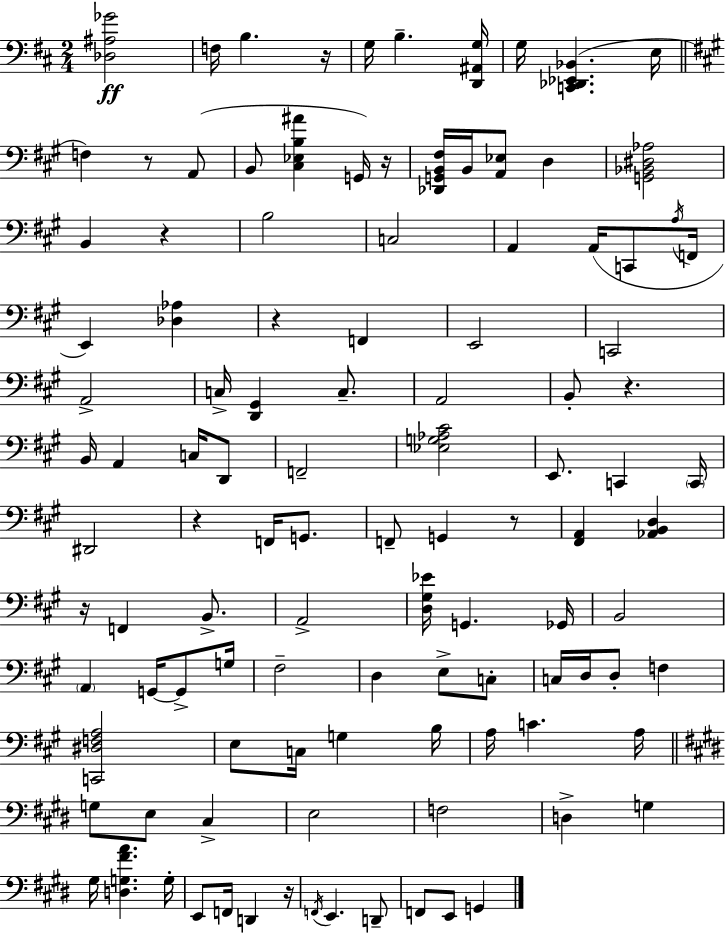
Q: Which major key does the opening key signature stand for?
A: D major